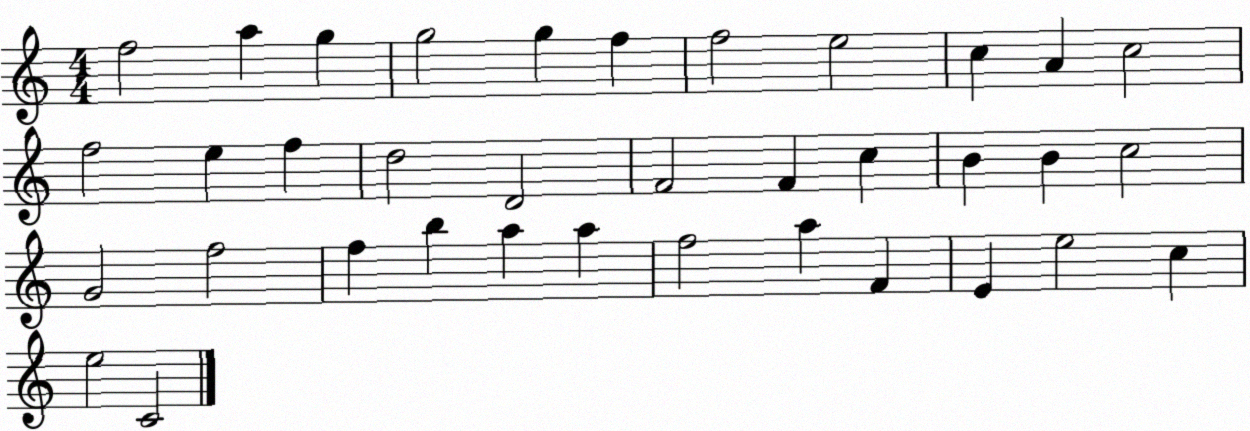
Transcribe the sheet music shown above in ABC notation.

X:1
T:
M:4/4
L:1/8
K:C
f4 a2 g2 | g4 g2 f2 | f4 e4 | c2 A2 c4 |
f4 e2 f2 | d4 D4 | F4 F2 c2 | B2 B2 c4 |
G4 f4 | f2 b2 a2 a2 | f4 a2 F2 | E2 e4 c2 |
e4 C4 |]